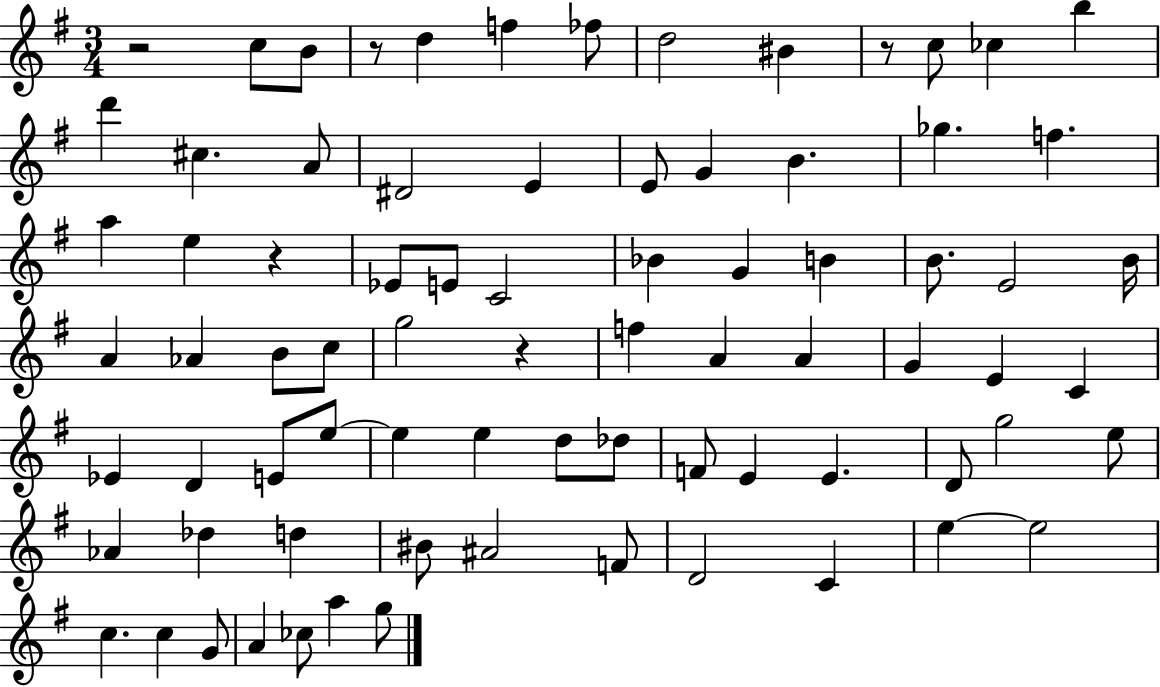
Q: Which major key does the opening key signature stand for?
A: G major